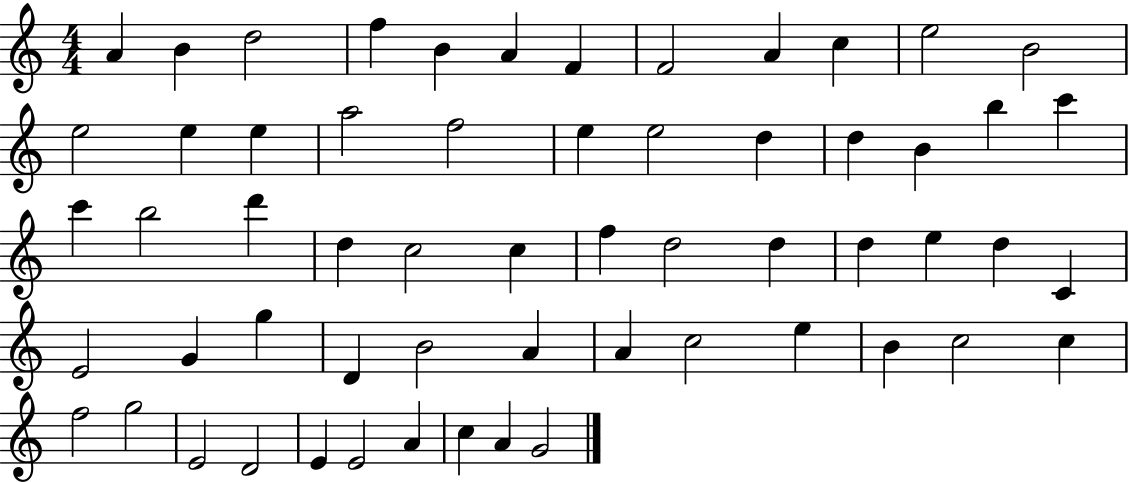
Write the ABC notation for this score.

X:1
T:
M:4/4
L:1/8
K:C
A2 B2 d4 | f2 B2 A2 F2 | F4 A2 c2 | e4 B4 |
e4 e2 e2 | a4 f4 | e2 e4 d2 | d2 B2 b2 c'2 |
c'2 b4 d'2 | d2 c4 c2 | f2 d4 d2 | d2 e2 d2 C2 |
E4 G2 g2 | D2 B4 A2 | A2 c4 e2 | B2 c4 c2 |
f4 g4 | E4 D4 | E2 E4 A2 | c2 A2 G4 |]